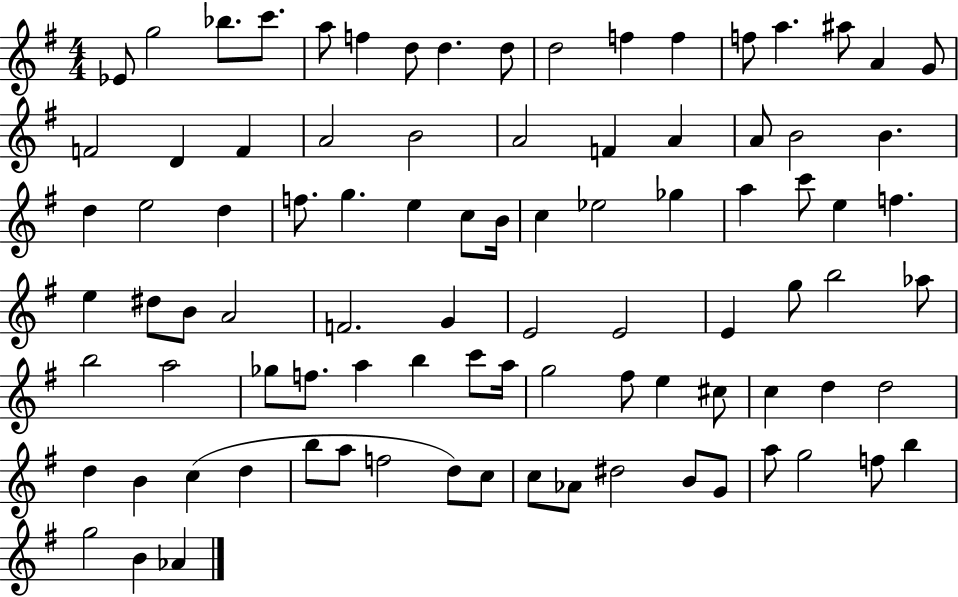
{
  \clef treble
  \numericTimeSignature
  \time 4/4
  \key g \major
  ees'8 g''2 bes''8. c'''8. | a''8 f''4 d''8 d''4. d''8 | d''2 f''4 f''4 | f''8 a''4. ais''8 a'4 g'8 | \break f'2 d'4 f'4 | a'2 b'2 | a'2 f'4 a'4 | a'8 b'2 b'4. | \break d''4 e''2 d''4 | f''8. g''4. e''4 c''8 b'16 | c''4 ees''2 ges''4 | a''4 c'''8 e''4 f''4. | \break e''4 dis''8 b'8 a'2 | f'2. g'4 | e'2 e'2 | e'4 g''8 b''2 aes''8 | \break b''2 a''2 | ges''8 f''8. a''4 b''4 c'''8 a''16 | g''2 fis''8 e''4 cis''8 | c''4 d''4 d''2 | \break d''4 b'4 c''4( d''4 | b''8 a''8 f''2 d''8) c''8 | c''8 aes'8 dis''2 b'8 g'8 | a''8 g''2 f''8 b''4 | \break g''2 b'4 aes'4 | \bar "|."
}